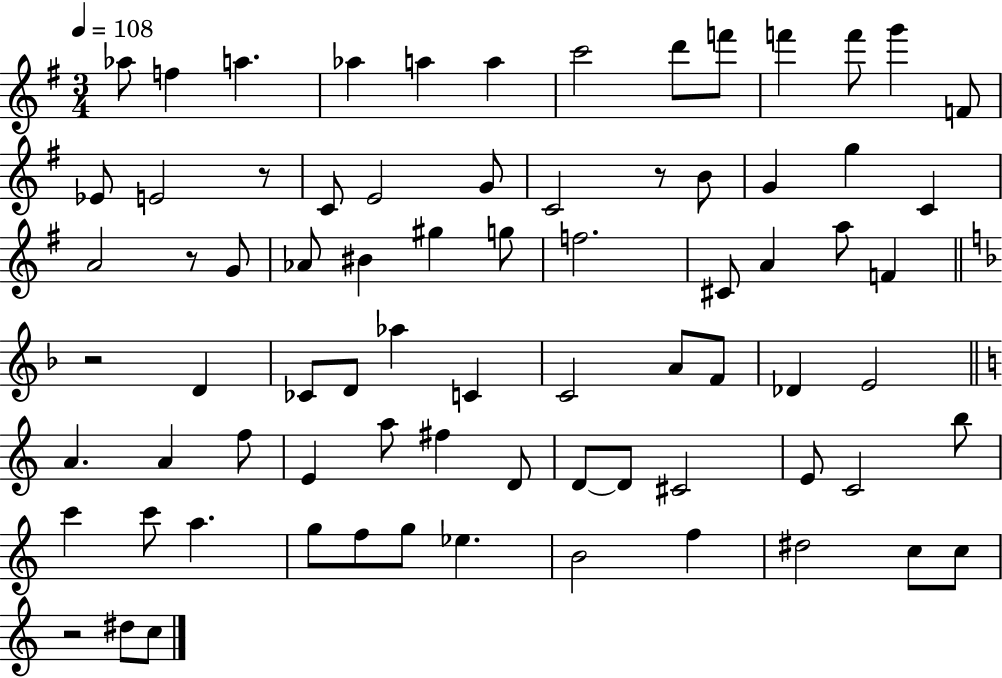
{
  \clef treble
  \numericTimeSignature
  \time 3/4
  \key g \major
  \tempo 4 = 108
  aes''8 f''4 a''4. | aes''4 a''4 a''4 | c'''2 d'''8 f'''8 | f'''4 f'''8 g'''4 f'8 | \break ees'8 e'2 r8 | c'8 e'2 g'8 | c'2 r8 b'8 | g'4 g''4 c'4 | \break a'2 r8 g'8 | aes'8 bis'4 gis''4 g''8 | f''2. | cis'8 a'4 a''8 f'4 | \break \bar "||" \break \key d \minor r2 d'4 | ces'8 d'8 aes''4 c'4 | c'2 a'8 f'8 | des'4 e'2 | \break \bar "||" \break \key c \major a'4. a'4 f''8 | e'4 a''8 fis''4 d'8 | d'8~ d'8 cis'2 | e'8 c'2 b''8 | \break c'''4 c'''8 a''4. | g''8 f''8 g''8 ees''4. | b'2 f''4 | dis''2 c''8 c''8 | \break r2 dis''8 c''8 | \bar "|."
}